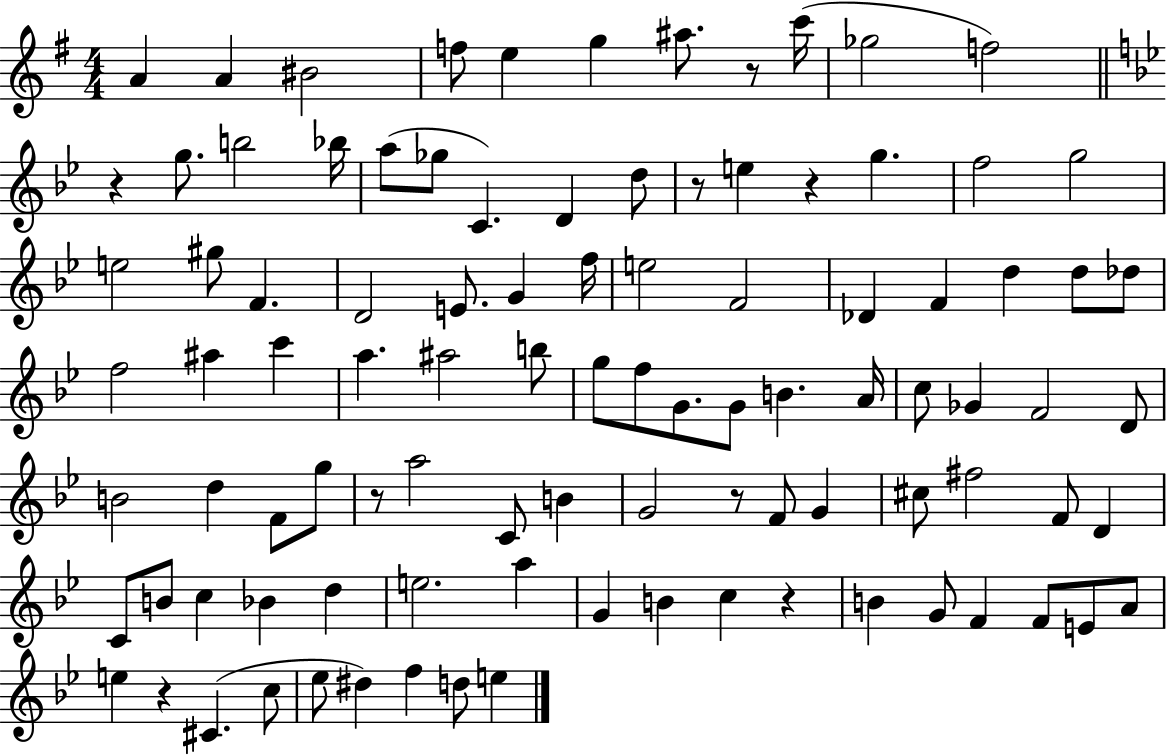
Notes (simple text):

A4/q A4/q B#4/h F5/e E5/q G5/q A#5/e. R/e C6/s Gb5/h F5/h R/q G5/e. B5/h Bb5/s A5/e Gb5/e C4/q. D4/q D5/e R/e E5/q R/q G5/q. F5/h G5/h E5/h G#5/e F4/q. D4/h E4/e. G4/q F5/s E5/h F4/h Db4/q F4/q D5/q D5/e Db5/e F5/h A#5/q C6/q A5/q. A#5/h B5/e G5/e F5/e G4/e. G4/e B4/q. A4/s C5/e Gb4/q F4/h D4/e B4/h D5/q F4/e G5/e R/e A5/h C4/e B4/q G4/h R/e F4/e G4/q C#5/e F#5/h F4/e D4/q C4/e B4/e C5/q Bb4/q D5/q E5/h. A5/q G4/q B4/q C5/q R/q B4/q G4/e F4/q F4/e E4/e A4/e E5/q R/q C#4/q. C5/e Eb5/e D#5/q F5/q D5/e E5/q